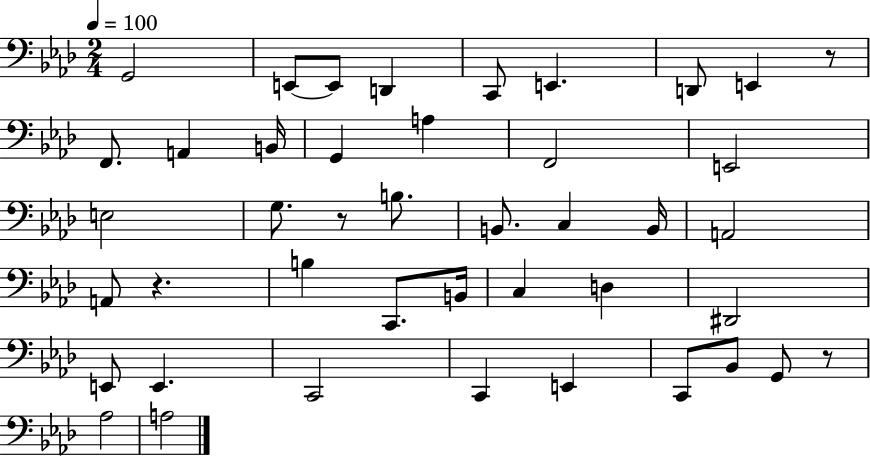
{
  \clef bass
  \numericTimeSignature
  \time 2/4
  \key aes \major
  \tempo 4 = 100
  g,2 | e,8~ e,8 d,4 | c,8 e,4. | d,8 e,4 r8 | \break f,8. a,4 b,16 | g,4 a4 | f,2 | e,2 | \break e2 | g8. r8 b8. | b,8. c4 b,16 | a,2 | \break a,8 r4. | b4 c,8. b,16 | c4 d4 | dis,2 | \break e,8 e,4. | c,2 | c,4 e,4 | c,8 bes,8 g,8 r8 | \break aes2 | a2 | \bar "|."
}